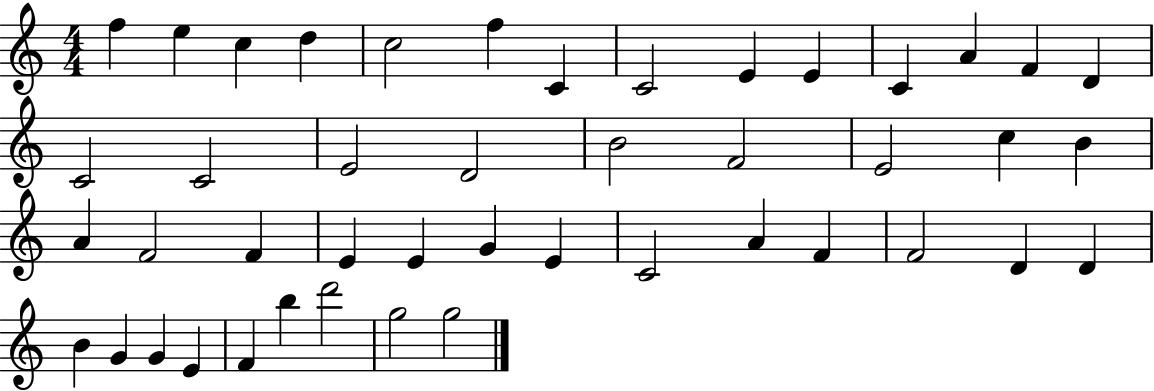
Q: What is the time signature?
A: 4/4